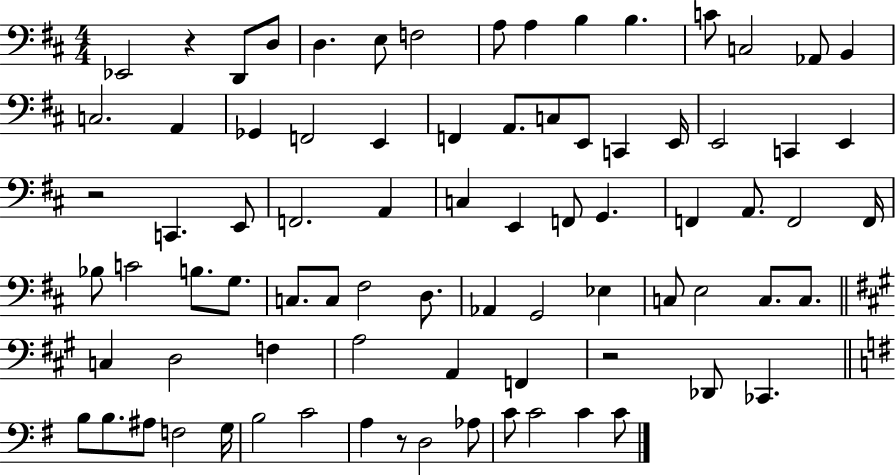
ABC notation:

X:1
T:
M:4/4
L:1/8
K:D clef=bass
_E,,4 z2 D,, D, | D,3 E, =F,4 | A, A,2 B,2 B,3 | =C =C,4 _A,, B,,2 |
=C,6 A,,2 | _G,,2 =F,,4 E,,2 | =F,,2 A,,3/2 =C, E,, =C,,2 E,,/2 | E,,4 =C,,2 E,,2 |
z4 =C,,3 E,, | =F,,6 A,,2 | =C,2 E,,2 =F,, G,,3 | =F,,2 A,,3/2 =F,,4 =F,,/2 |
_B, =C4 =B,3/2 G,3/2 | =C,3/2 =C, F,4 D,3/2 | _A,,2 G,,4 _E,2 | =C, E,4 =C,3/2 =C,3/2 ||
K:A clef=bass
=C,2 D,4 =F,2 | A,4 A,,2 =F,,2 | z4 _D,, _C,,3 ||
K:Em clef=bass
B, B,3/2 ^A, =F,4 G,/2 | B,4 C4 | A,2 z D,4 _A, | C C4 C2 C |]